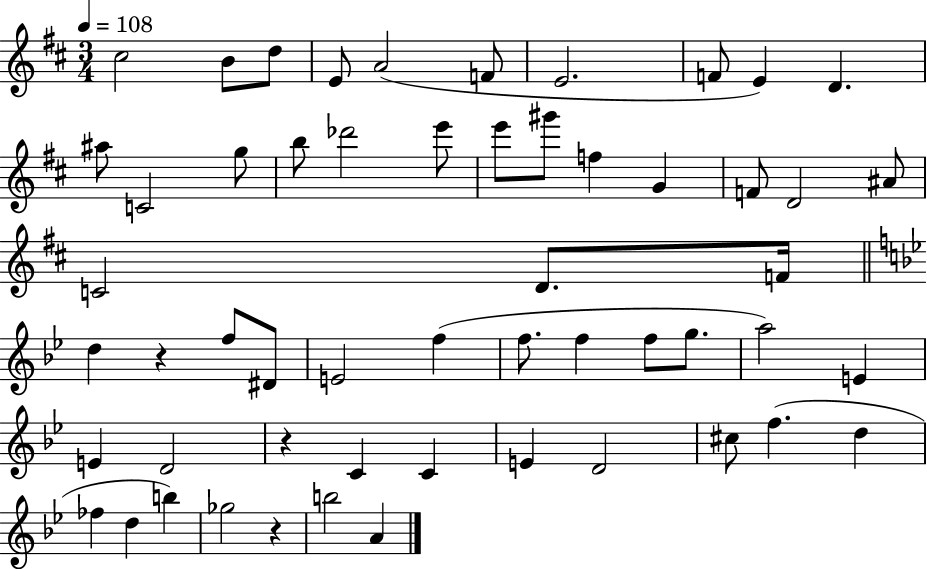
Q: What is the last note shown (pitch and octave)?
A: A4